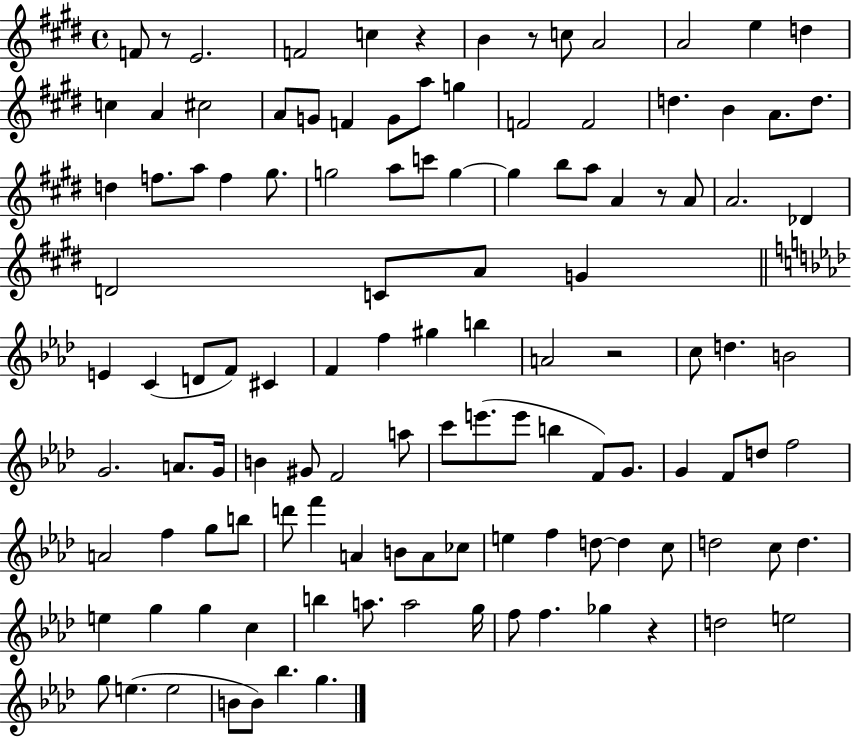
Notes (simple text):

F4/e R/e E4/h. F4/h C5/q R/q B4/q R/e C5/e A4/h A4/h E5/q D5/q C5/q A4/q C#5/h A4/e G4/e F4/q G4/e A5/e G5/q F4/h F4/h D5/q. B4/q A4/e. D5/e. D5/q F5/e. A5/e F5/q G#5/e. G5/h A5/e C6/e G5/q G5/q B5/e A5/e A4/q R/e A4/e A4/h. Db4/q D4/h C4/e A4/e G4/q E4/q C4/q D4/e F4/e C#4/q F4/q F5/q G#5/q B5/q A4/h R/h C5/e D5/q. B4/h G4/h. A4/e. G4/s B4/q G#4/e F4/h A5/e C6/e E6/e. E6/e B5/q F4/e G4/e. G4/q F4/e D5/e F5/h A4/h F5/q G5/e B5/e D6/e F6/q A4/q B4/e A4/e Cb5/e E5/q F5/q D5/e D5/q C5/e D5/h C5/e D5/q. E5/q G5/q G5/q C5/q B5/q A5/e. A5/h G5/s F5/e F5/q. Gb5/q R/q D5/h E5/h G5/e E5/q. E5/h B4/e B4/e Bb5/q. G5/q.